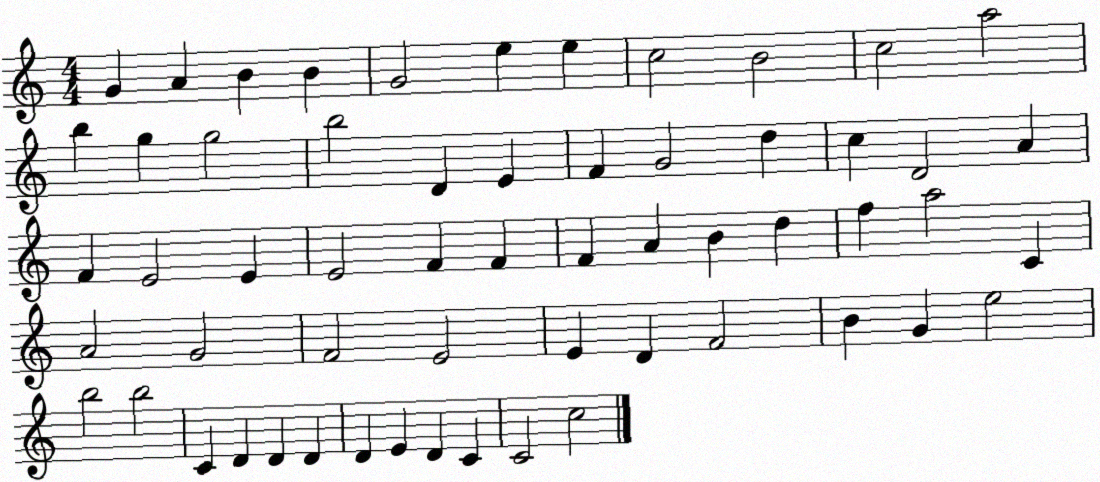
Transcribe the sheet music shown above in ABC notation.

X:1
T:
M:4/4
L:1/8
K:C
G2 A2 B2 B2 | G4 e2 e2 | c4 B4 | c4 a4 |
b2 g2 g4 | b4 D2 E2 | F2 G4 d2 | c2 D4 A2 |
F2 E4 E2 | E4 F2 F2 | F2 A2 B2 d2 | f2 a4 C2 |
A4 G4 | F4 E4 | E2 D2 F4 | B2 G2 e4 |
b4 b4 | C2 D2 D2 D2 | D2 E2 D2 C2 | C4 c4 |]